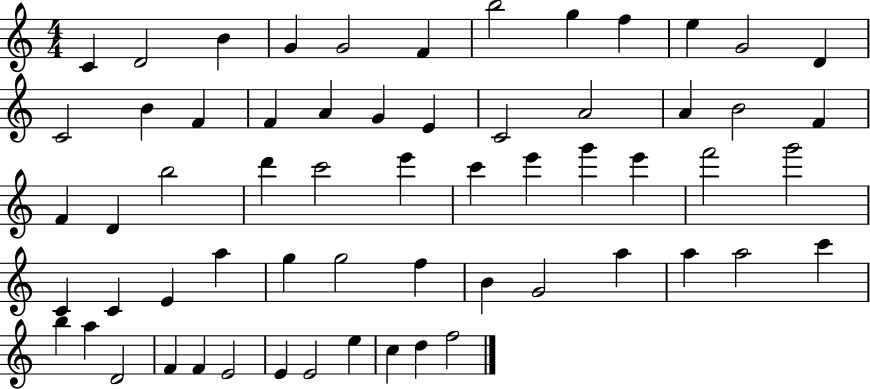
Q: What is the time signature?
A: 4/4